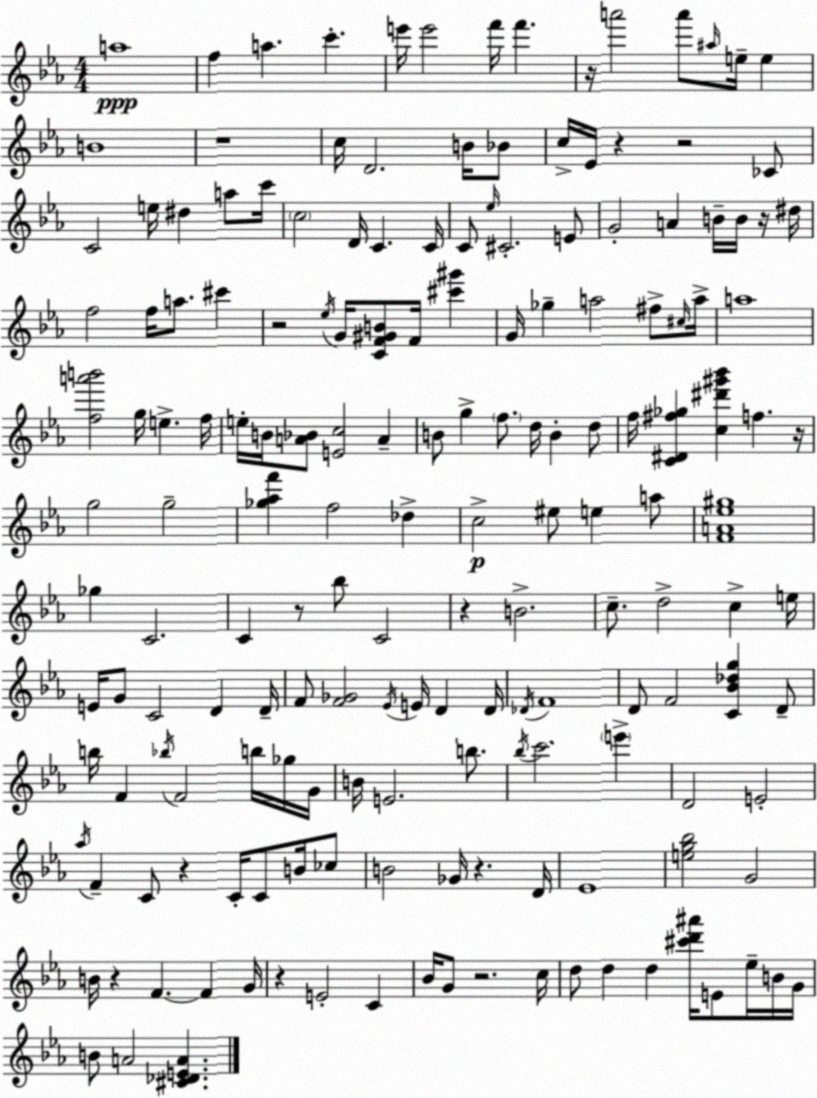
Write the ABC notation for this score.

X:1
T:
M:4/4
L:1/8
K:Eb
!ppp!=a8 | f2 =a3 .c'3 | =e'/2 =e'4 f'/2 f'3 | z/2 =a'4 =a' {^a/2} !tenuto!=e/2 =e2 |
=B8 | z8 | c/2 D6 =B/2 _B | !accent!c/2 E/2 z2 z4 _C |
C4 =e/2 ^d2 =a c'/2 | c4 D/2 C3 C/2 | C {e/2} .^C6 =E | .G4 =A2 !tenuto!=B/2 =B/2 z/2 ^d/2 |
f4 f/2 =a3/2 ^c'2 | z4 {/e/2} G/2 [CF^G=B] F/2 [^c'^g']2 | G/2 !tenuto!_g2 =a4 !accent!^f {^c/2} !accent!=a/2 | =a8 |
[f=a'=b']4 g/2 !accent!=e3 f/2 | .=e/2 =B/2 [=A_B] [=Ec]4 !tenuto!=A2 | =B !accent!g2 f3/2 d/2 .=B2 d | f/2 [C^D^f_g]2 [c^d'^g'b']2 =f3 z/2 |
g4 !tenuto!g4 | [_gaf']2 f4 !accent!_d2 | !p!!accent!c4 ^e =e2 =a | [F=Ae^g]8 |
_g2 C6 | C2 z b C4 | z2 !accent!=B6 | !tenuto!c3/2 !accent!d4 !accent!c2 =e/2 |
=E/2 G C4 D2 !tenuto!D/2 | F [F_G]4 {/E/2} =E/2 D2 D/2 | {/_D/2} F8 | D F4 [CB_dg]2 !tenuto!=D |
=b/2 F2 {/_b/2} F4 =b/2 _g/2 =G/2 | =B/2 =E6 =b3/2 | {/b/2} c'6 !accent!=e'2 | D4 .=E4 |
{/a/2} !tenuto!F2 C z2 .C/2 C =B/2 _c | =B4 _G/2 z3 D/2 | E8 | [=egb]4 G4 |
=B/2 z2 F3- F2 G/2 | z2 .=E4 C2 | B/2 G z6 c/2 | d d2 d2 [^c'd'^a']/2 =E !tenuto!_e/2 =B/2 G/2 |
=B =A4 [^C_D=E=A]3 |]